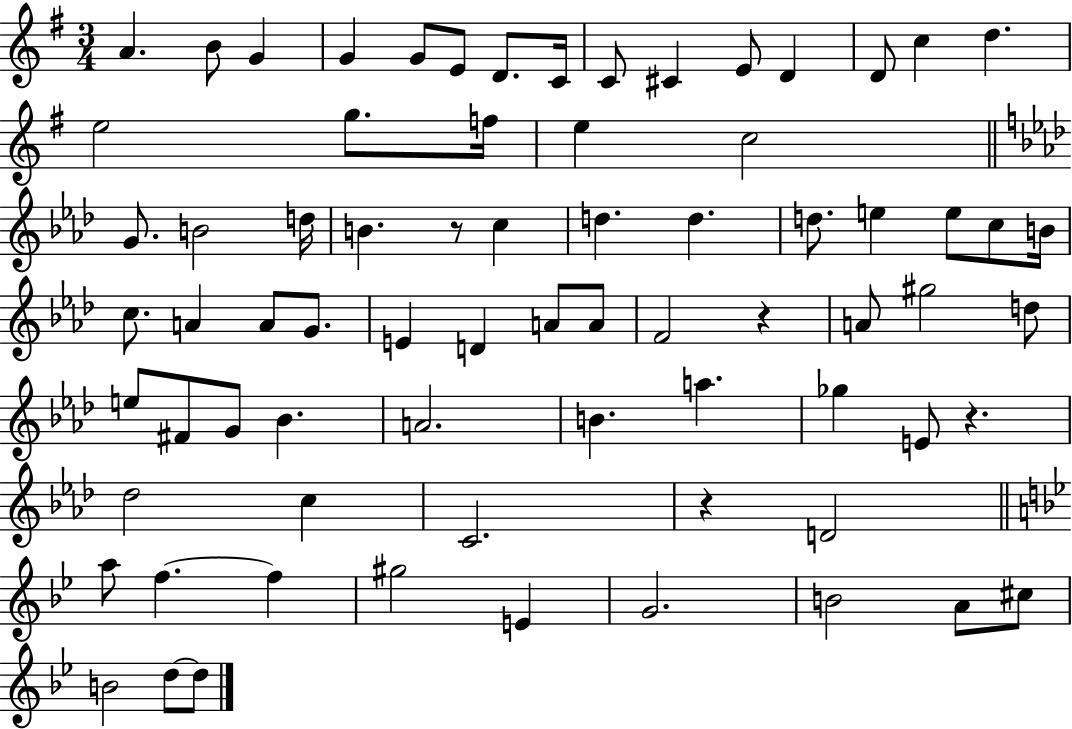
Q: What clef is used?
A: treble